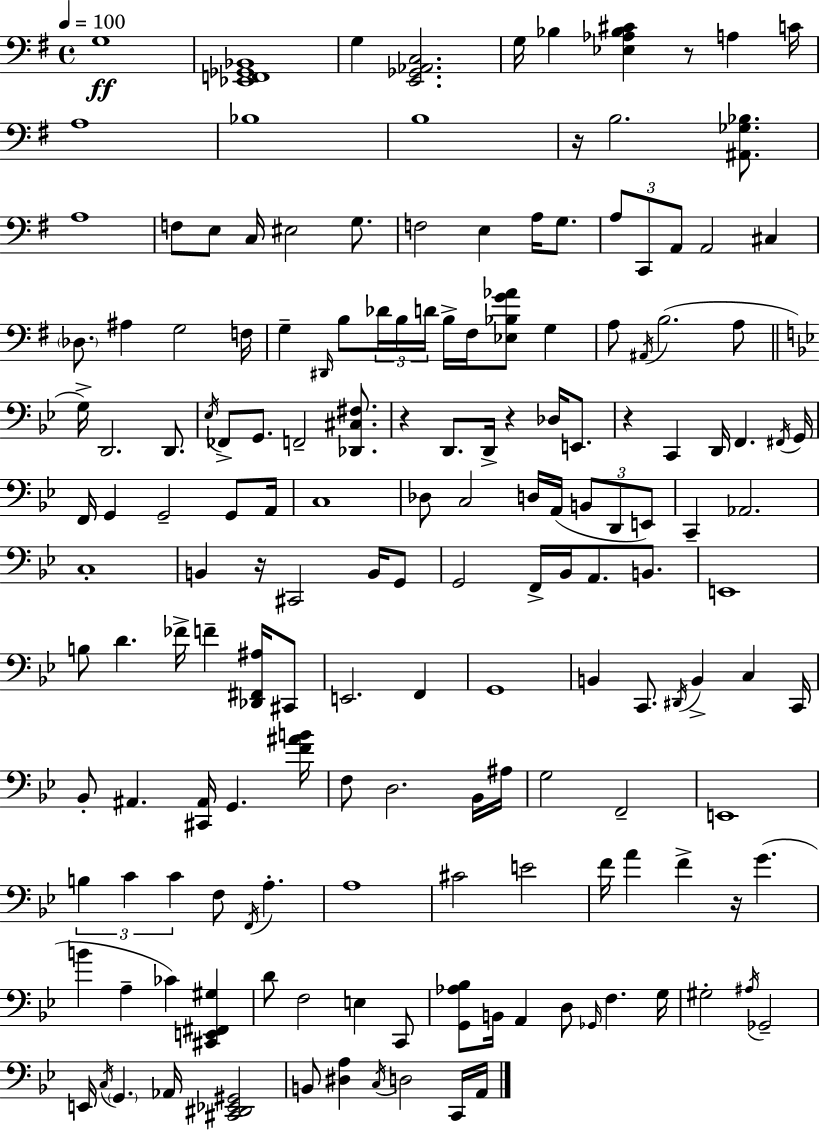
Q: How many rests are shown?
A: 7